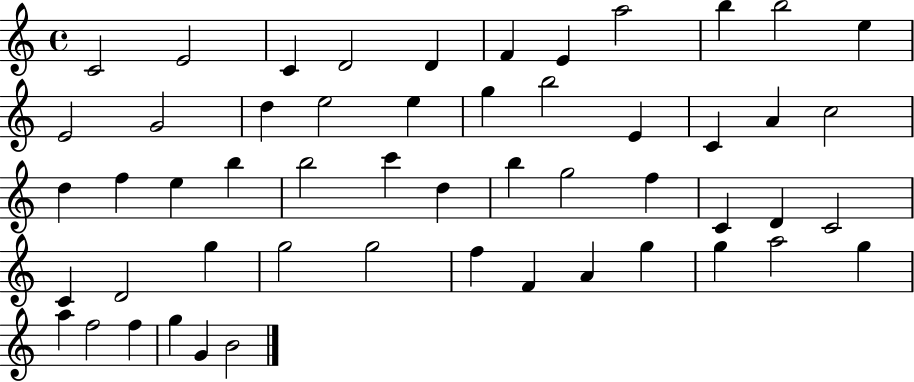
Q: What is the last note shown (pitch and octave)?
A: B4